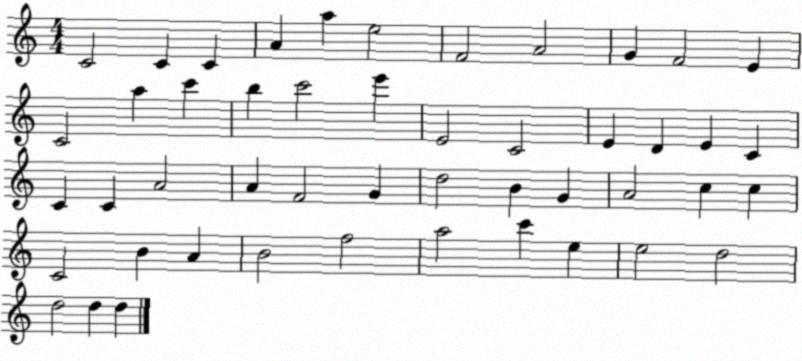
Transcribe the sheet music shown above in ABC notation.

X:1
T:
M:4/4
L:1/8
K:C
C4 C2 C2 | A2 a2 e4 | F4 A4 | G2 F4 E2 |
C4 a2 c'2 | b2 c'4 e'2 | E4 C4 | E2 D2 E2 C2 |
C2 C2 A4 | A2 F4 G2 | d4 B2 G2 | A4 c2 c2 |
C4 B2 A2 | B4 f4 | a4 c'2 e2 | e4 d4 |
d4 d2 d2 |]